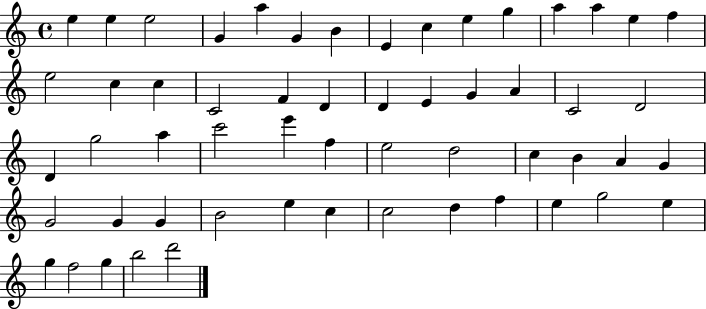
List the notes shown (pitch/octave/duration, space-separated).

E5/q E5/q E5/h G4/q A5/q G4/q B4/q E4/q C5/q E5/q G5/q A5/q A5/q E5/q F5/q E5/h C5/q C5/q C4/h F4/q D4/q D4/q E4/q G4/q A4/q C4/h D4/h D4/q G5/h A5/q C6/h E6/q F5/q E5/h D5/h C5/q B4/q A4/q G4/q G4/h G4/q G4/q B4/h E5/q C5/q C5/h D5/q F5/q E5/q G5/h E5/q G5/q F5/h G5/q B5/h D6/h